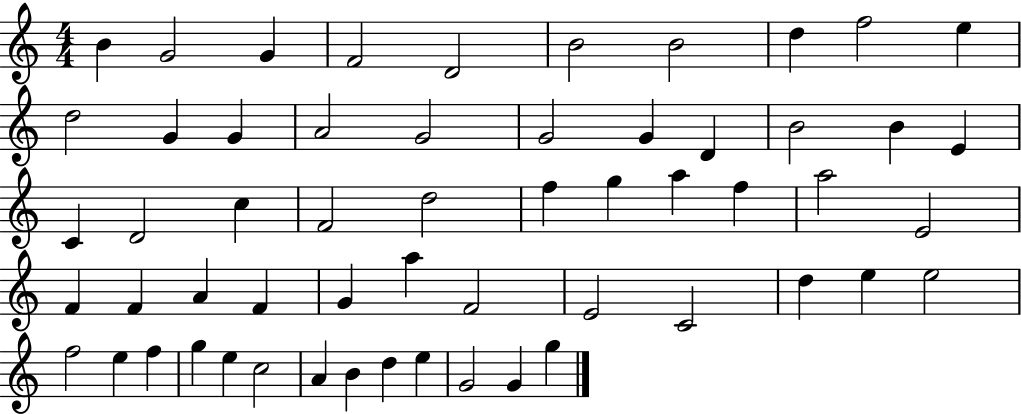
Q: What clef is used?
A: treble